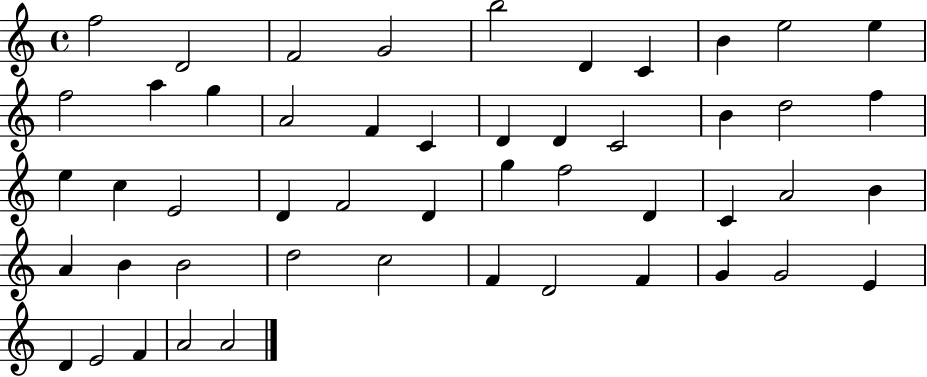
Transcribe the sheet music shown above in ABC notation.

X:1
T:
M:C
L:1/8
K:C
f4 D4 | F4 G4 | b4 D2 C2 | B2 e4 e2 |
f4 a2 g2 | A4 F2 C2 | D2 D2 C4 | B2 d4 f2 |
e2 c2 E4 | D2 F4 D2 | g2 f4 D2 | C2 A4 B2 |
A2 B2 B4 | d4 c4 | F2 D4 F2 | G2 G4 E2 |
D2 E4 F2 | A4 A4 |]